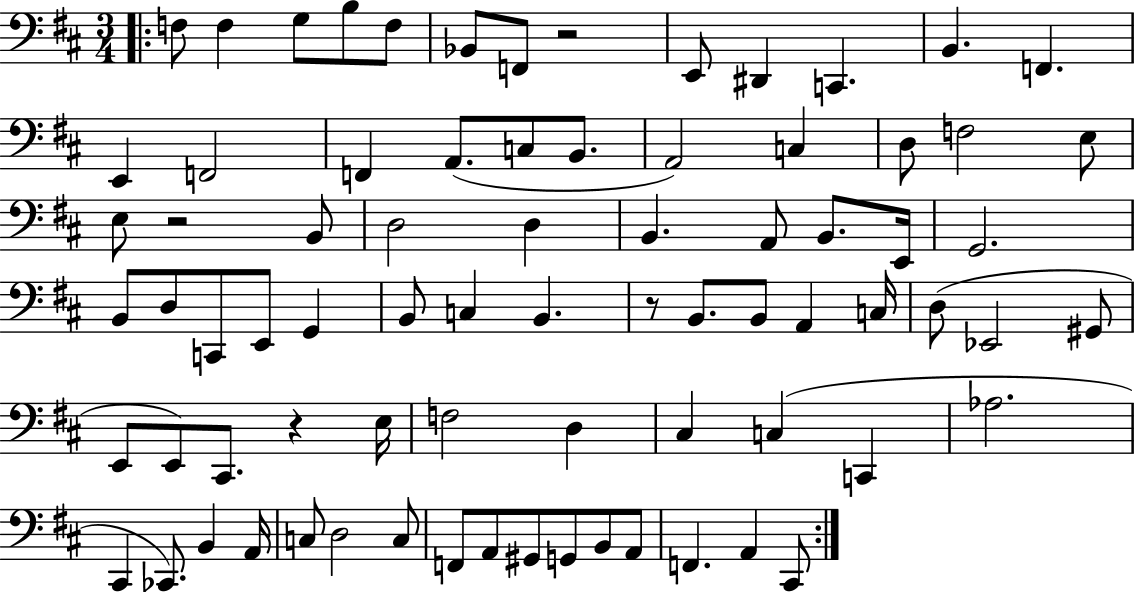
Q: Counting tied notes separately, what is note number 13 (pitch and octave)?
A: E2